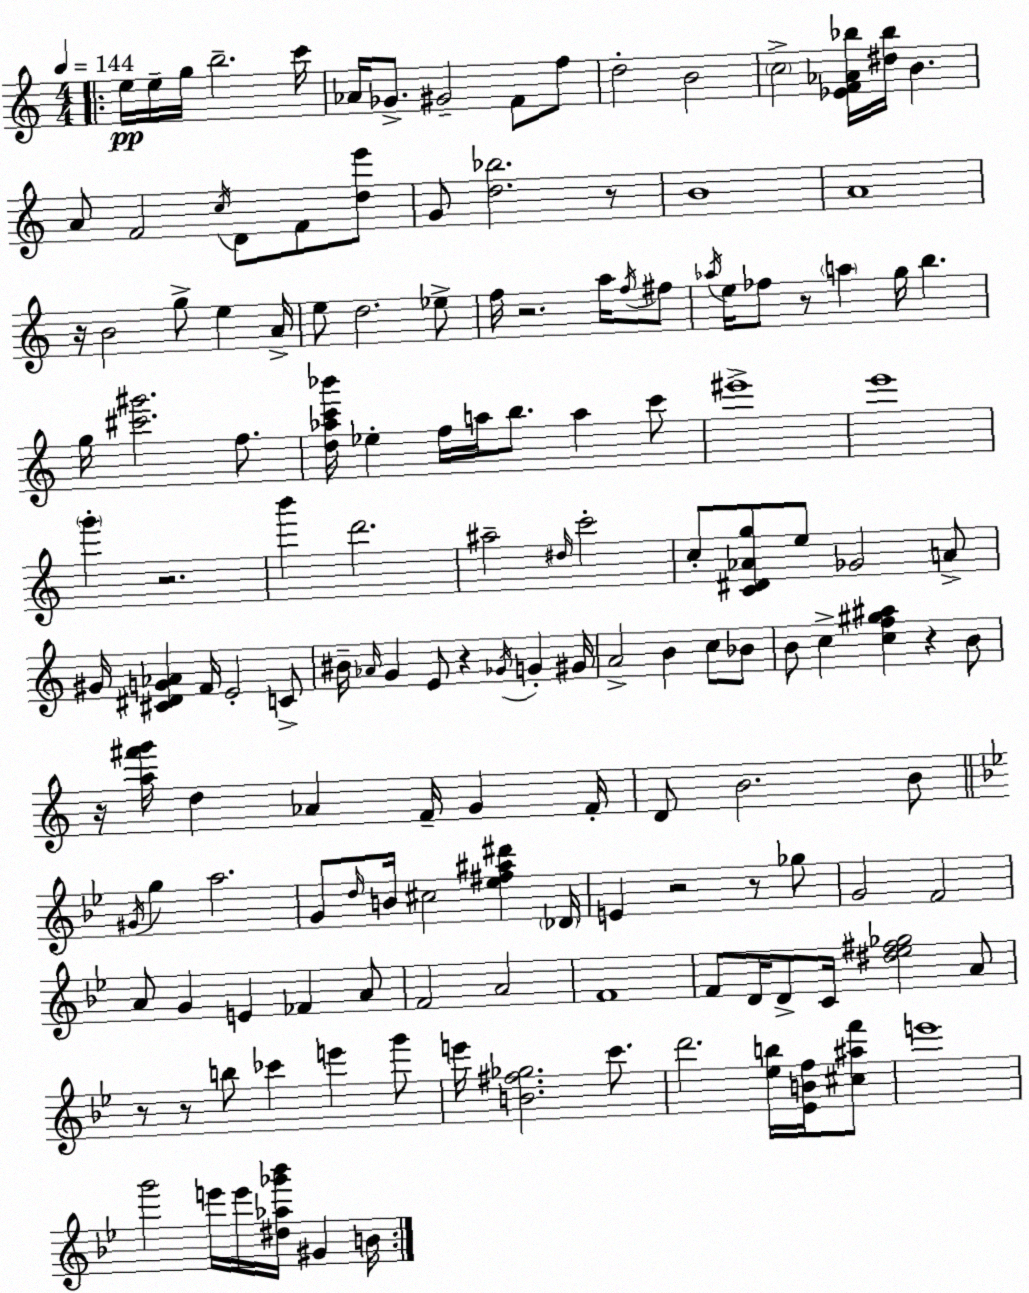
X:1
T:
M:4/4
L:1/8
Q:1/4=144
K:C
|: !pp!e/2 !tenuto!e/2 g/2 !tenuto!b6 c'/2 | _A/2 !accent!_G3/2 !tenuto!^G4 F f | .d4 B4 | !accent!c4 [_EF_A_b]/2 [^d_b]/2 =B3 |
A F4 {/c/2} D F [de'] | G [d_b]6 z | B8 | A8 |
z/2 B4 !accent!g e2 !accent!A/2 | e d6 !accent!_e | f/2 z6 a/2 {/f/2} ^f | {/_a/2} e/2 _f z =a2 g/2 b3 |
g/2 [^c'^g']6 f3/2 | [d_ac'_b']/2 ._e2 f/2 =a/2 =b3/2 =a2 c' | !accent!^e'8 | e'8 |
.g'2 z6 | b'2 d'6 | !tenuto!^a4 {^d/2} .c'4 | .c [C^D_Ag] e _G4 !accent!=A |
^G/2 [^C^D=G_A]2 F/2 .E4 !accent!=C | !tenuto!^B/2 {_A/2} G2 E z2 {/_G/2} .=G2 ^G/2 | !accent!A4 B2 c _B | B !accent!c2 [cf^g^a]2 z2 B |
z/2 [a^f'g']/2 d2 _A2 !tenuto!=F/2 G2 .=F/2 | D B6 B ||
K:Bb
{/^G/2} =g2 a6 | G {d/2} =B/2 ^c4 [e^f^a^d']2 _D/2 | =E2 z4 z _g | G4 F4 |
A G2 =E2 _F2 A | F4 A4 | F8 | F D/2 !accent!D C/2 [^de^f_g]4 A |
z z =b _c'2 =e'2 g' | =e'/2 [=B^f_g]6 c'3/2 | d'6 [e=b]/2 [E=Bf]/2 [^c^af'] | =e'8 |
g'4 =e'/2 =e'/2 [^d_a_g'b']/2 ^G2 =B/2 :|